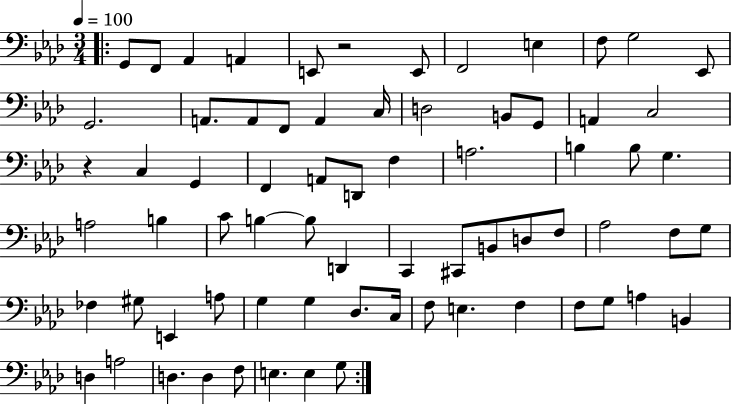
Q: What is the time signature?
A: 3/4